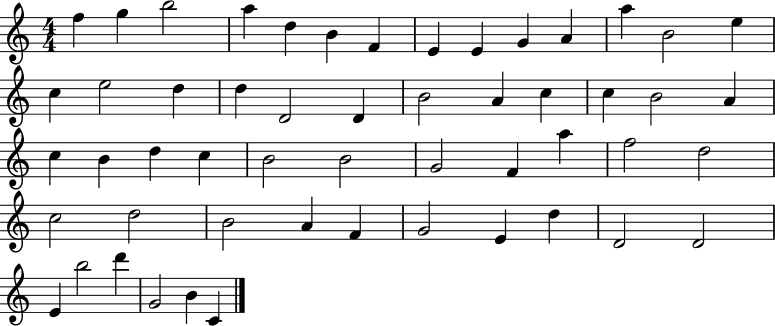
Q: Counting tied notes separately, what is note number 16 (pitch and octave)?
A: E5